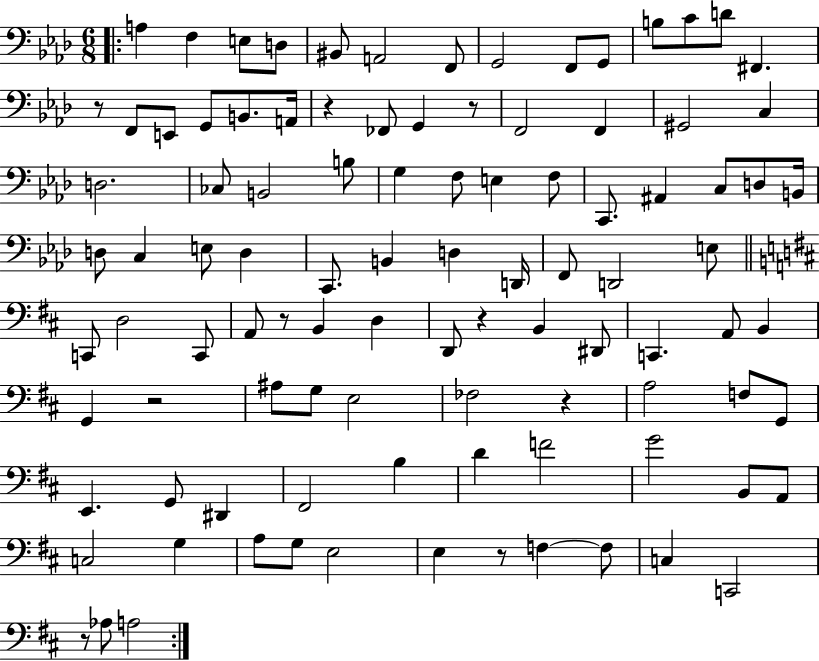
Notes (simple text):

A3/q F3/q E3/e D3/e B#2/e A2/h F2/e G2/h F2/e G2/e B3/e C4/e D4/e F#2/q. R/e F2/e E2/e G2/e B2/e. A2/s R/q Fb2/e G2/q R/e F2/h F2/q G#2/h C3/q D3/h. Cb3/e B2/h B3/e G3/q F3/e E3/q F3/e C2/e. A#2/q C3/e D3/e B2/s D3/e C3/q E3/e D3/q C2/e. B2/q D3/q D2/s F2/e D2/h E3/e C2/e D3/h C2/e A2/e R/e B2/q D3/q D2/e R/q B2/q D#2/e C2/q. A2/e B2/q G2/q R/h A#3/e G3/e E3/h Fb3/h R/q A3/h F3/e G2/e E2/q. G2/e D#2/q F#2/h B3/q D4/q F4/h G4/h B2/e A2/e C3/h G3/q A3/e G3/e E3/h E3/q R/e F3/q F3/e C3/q C2/h R/e Ab3/e A3/h